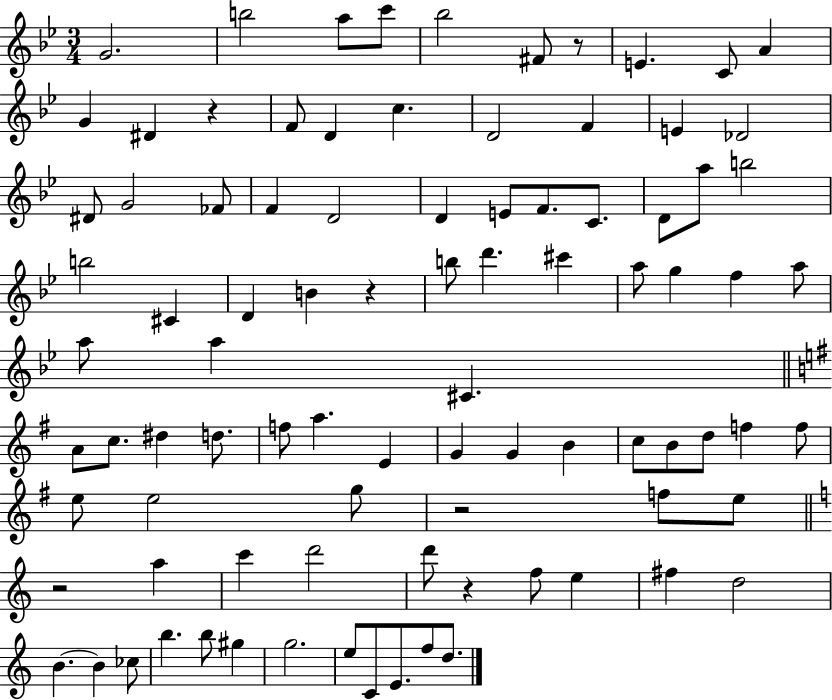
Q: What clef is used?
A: treble